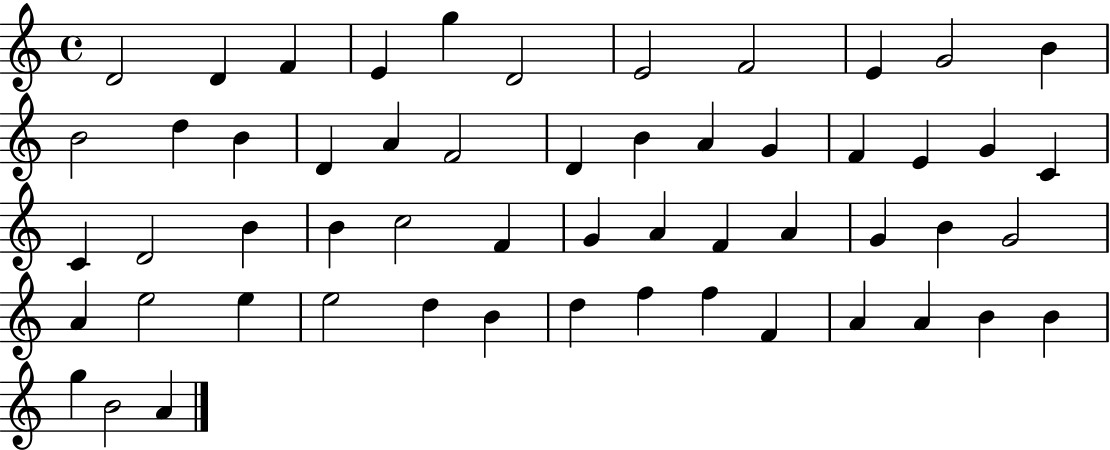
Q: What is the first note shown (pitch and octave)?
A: D4